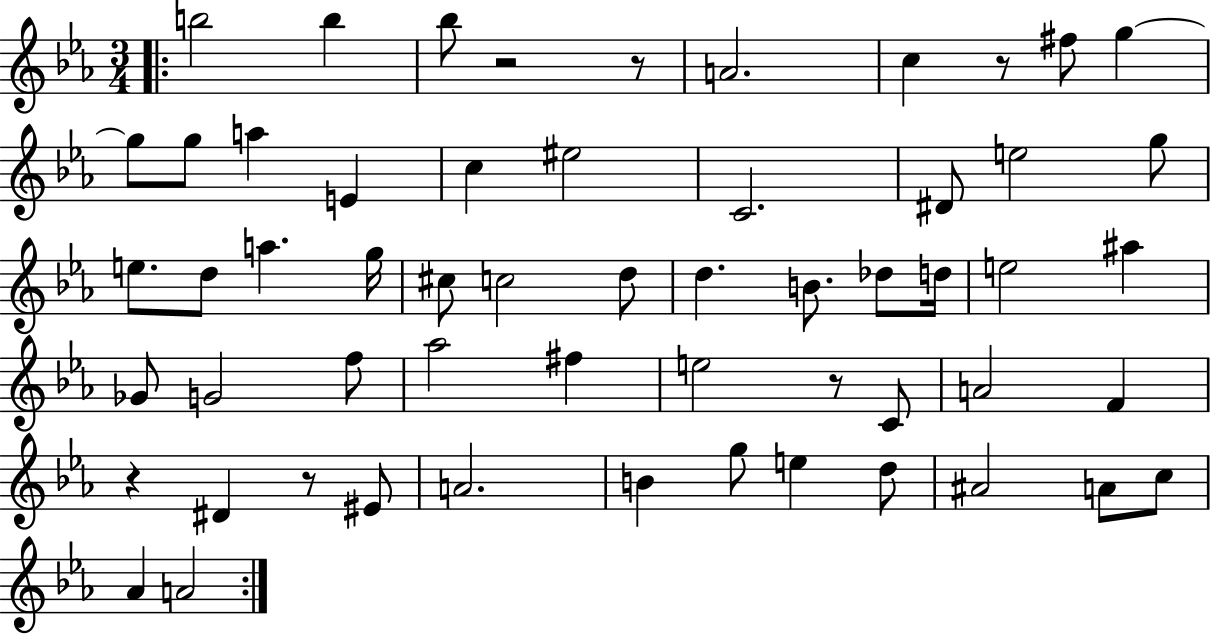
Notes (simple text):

B5/h B5/q Bb5/e R/h R/e A4/h. C5/q R/e F#5/e G5/q G5/e G5/e A5/q E4/q C5/q E#5/h C4/h. D#4/e E5/h G5/e E5/e. D5/e A5/q. G5/s C#5/e C5/h D5/e D5/q. B4/e. Db5/e D5/s E5/h A#5/q Gb4/e G4/h F5/e Ab5/h F#5/q E5/h R/e C4/e A4/h F4/q R/q D#4/q R/e E#4/e A4/h. B4/q G5/e E5/q D5/e A#4/h A4/e C5/e Ab4/q A4/h